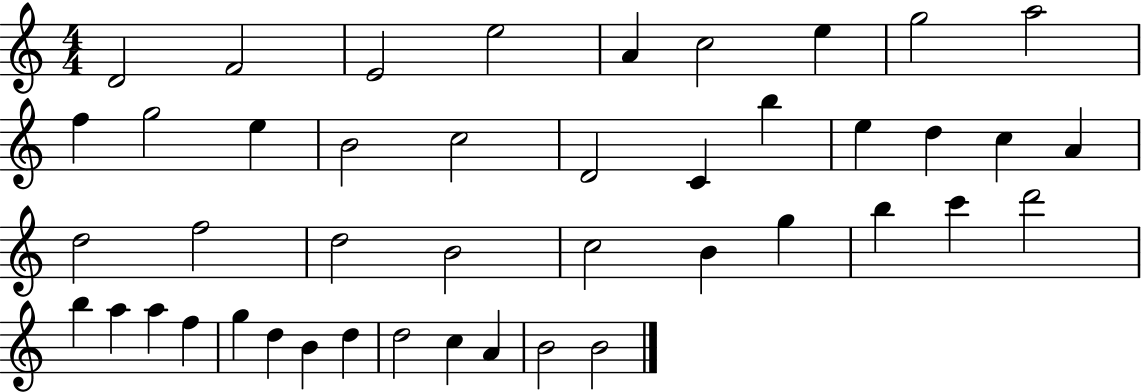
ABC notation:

X:1
T:
M:4/4
L:1/8
K:C
D4 F4 | E4 e4 | A2 c4 e2 | g4 a4 |
f2 g4 e2 | B4 c4 | D4 C2 b2 | e2 d2 c2 A2 |
d4 f4 | d4 B4 | c4 B2 g2 | b2 c'2 d'4 |
b2 a2 a2 f2 | g2 d2 B2 d2 | d4 c2 A2 | B4 B4 |]